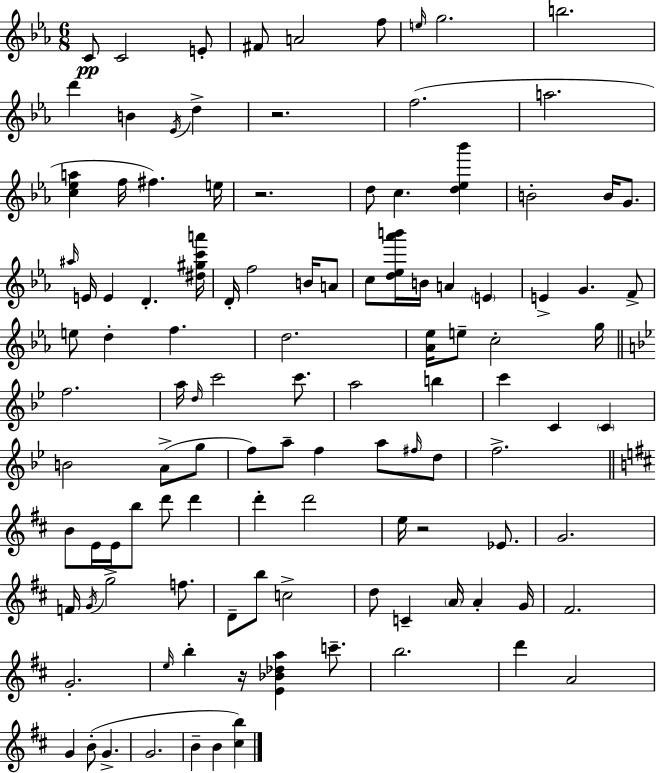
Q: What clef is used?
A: treble